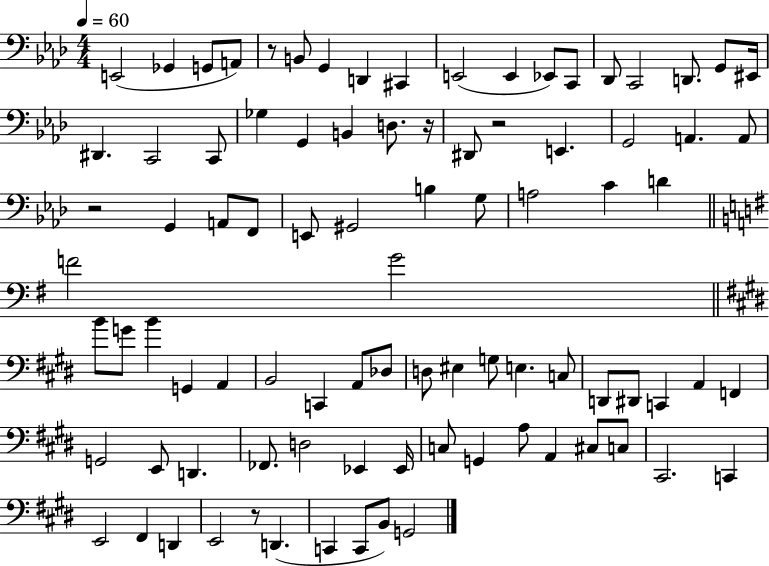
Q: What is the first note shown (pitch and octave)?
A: E2